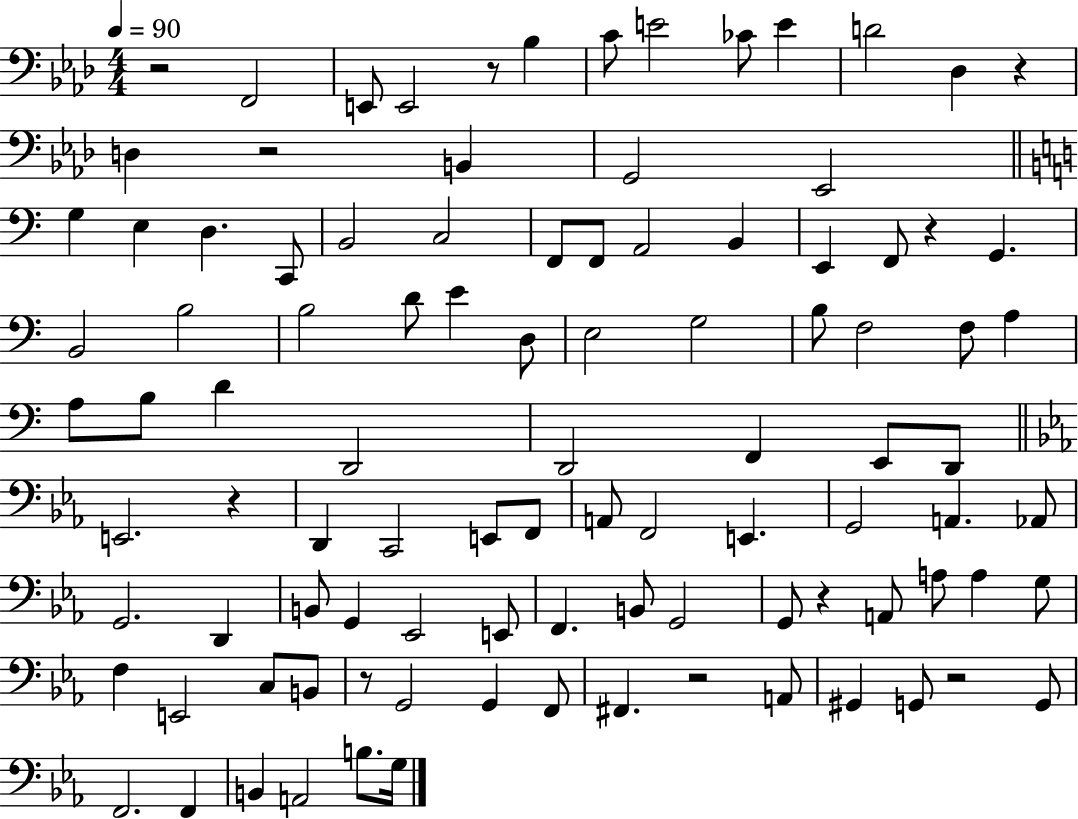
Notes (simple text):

R/h F2/h E2/e E2/h R/e Bb3/q C4/e E4/h Cb4/e E4/q D4/h Db3/q R/q D3/q R/h B2/q G2/h Eb2/h G3/q E3/q D3/q. C2/e B2/h C3/h F2/e F2/e A2/h B2/q E2/q F2/e R/q G2/q. B2/h B3/h B3/h D4/e E4/q D3/e E3/h G3/h B3/e F3/h F3/e A3/q A3/e B3/e D4/q D2/h D2/h F2/q E2/e D2/e E2/h. R/q D2/q C2/h E2/e F2/e A2/e F2/h E2/q. G2/h A2/q. Ab2/e G2/h. D2/q B2/e G2/q Eb2/h E2/e F2/q. B2/e G2/h G2/e R/q A2/e A3/e A3/q G3/e F3/q E2/h C3/e B2/e R/e G2/h G2/q F2/e F#2/q. R/h A2/e G#2/q G2/e R/h G2/e F2/h. F2/q B2/q A2/h B3/e. G3/s